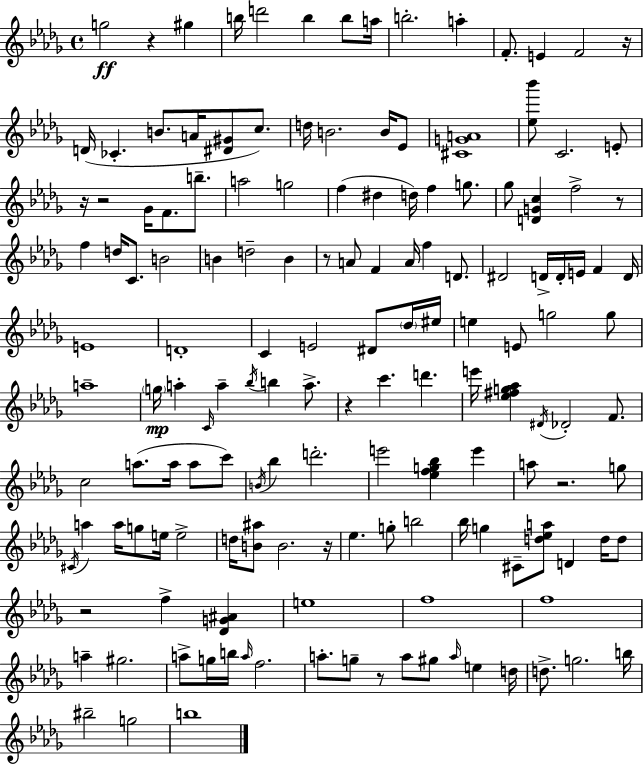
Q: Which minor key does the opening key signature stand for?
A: Bb minor